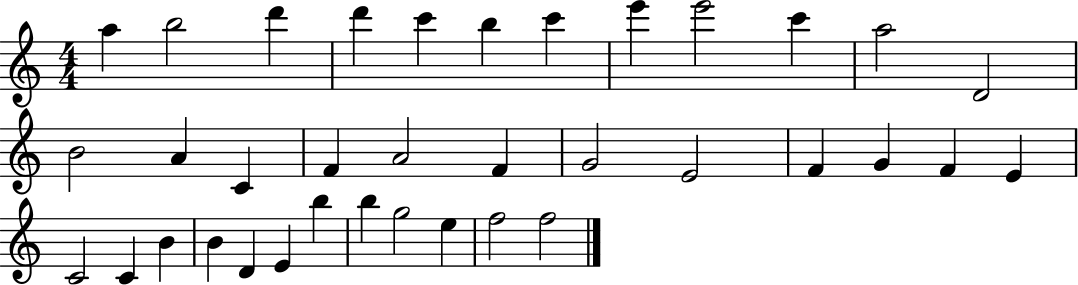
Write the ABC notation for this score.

X:1
T:
M:4/4
L:1/8
K:C
a2 b4 d'2 | d'2 c'2 b2 c'2 | e'2 e'4 c'2 | a4 D4 |
B4 A2 C2 | F2 A4 F2 | G4 E4 | F2 G2 F2 E2 |
C4 C2 B2 | B2 D2 E2 b2 | b2 g4 e2 | f4 f4 |]